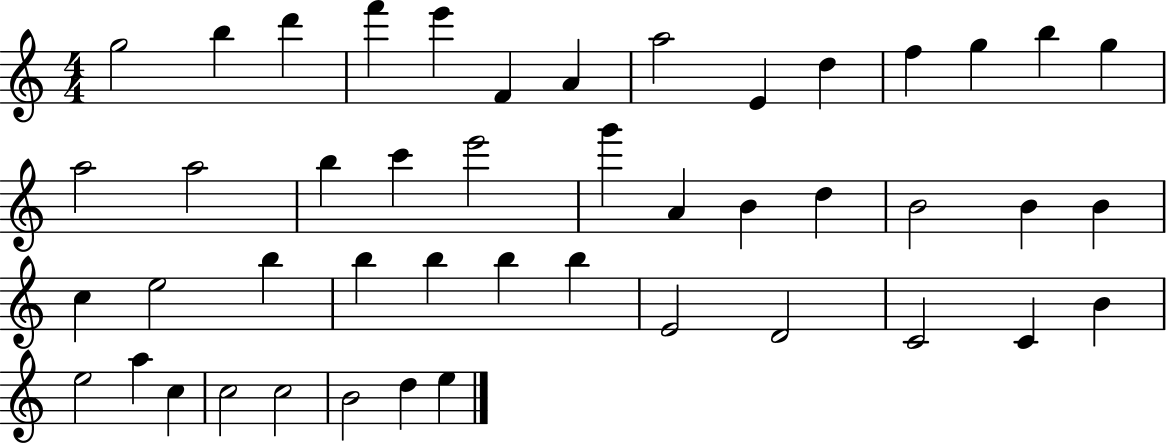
G5/h B5/q D6/q F6/q E6/q F4/q A4/q A5/h E4/q D5/q F5/q G5/q B5/q G5/q A5/h A5/h B5/q C6/q E6/h G6/q A4/q B4/q D5/q B4/h B4/q B4/q C5/q E5/h B5/q B5/q B5/q B5/q B5/q E4/h D4/h C4/h C4/q B4/q E5/h A5/q C5/q C5/h C5/h B4/h D5/q E5/q